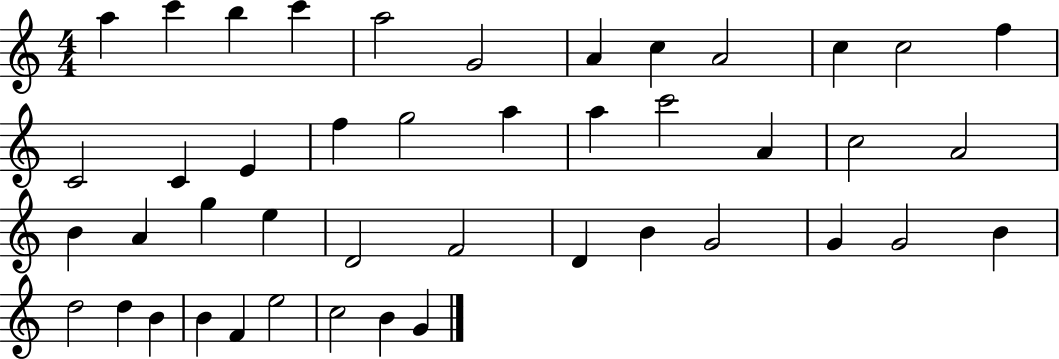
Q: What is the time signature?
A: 4/4